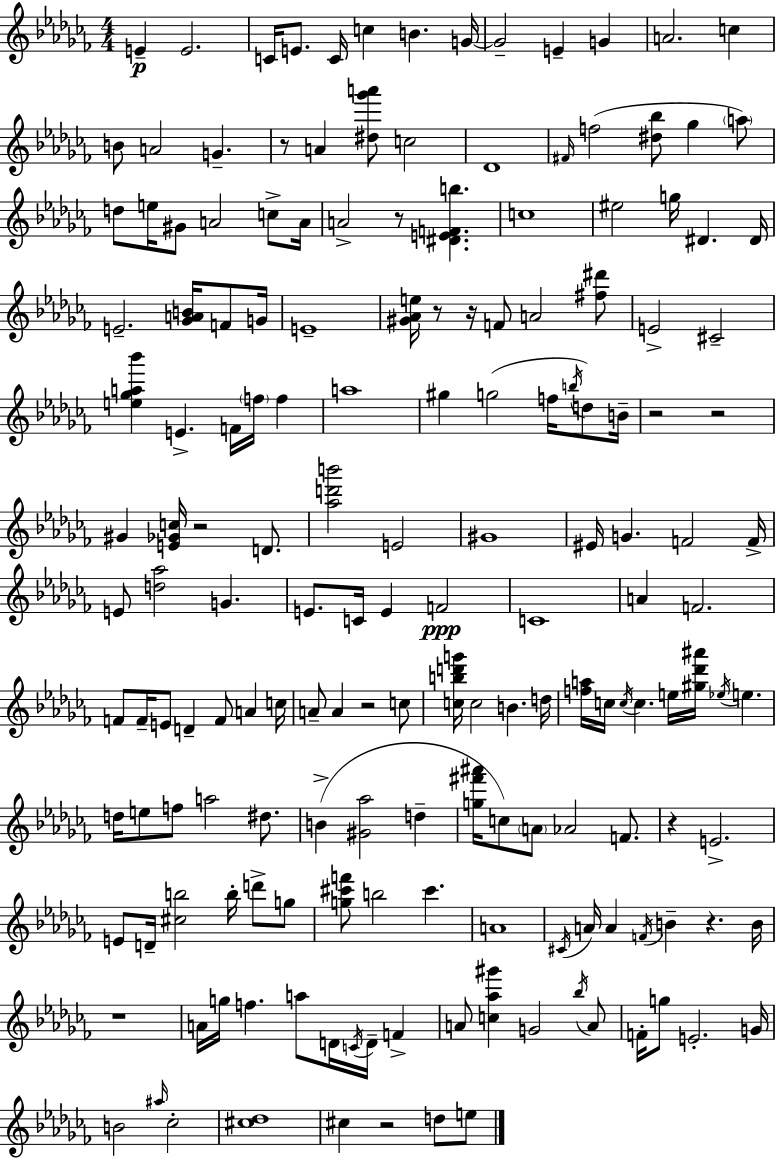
E4/q E4/h. C4/s E4/e. C4/s C5/q B4/q. G4/s G4/h E4/q G4/q A4/h. C5/q B4/e A4/h G4/q. R/e A4/q [D#5,Gb6,A6]/e C5/h Db4/w {F#4/s} F5/h [D#5,Bb5]/e Gb5/q A5/e D5/e E5/s G#4/e A4/h C5/e A4/s A4/h R/e [D#4,E4,F4,B5]/q. C5/w E#5/h G5/s D#4/q. D#4/s E4/h. [Gb4,A4,B4]/s F4/e G4/s E4/w [G#4,Ab4,E5]/s R/e R/s F4/e A4/h [F#5,D#6]/e E4/h C#4/h [E5,Gb5,A5,Bb6]/q E4/q. F4/s F5/s F5/q A5/w G#5/q G5/h F5/s {B5/s} D5/e B4/s R/h R/h G#4/q [E4,Gb4,C5]/s R/h D4/e. [Ab5,D6,B6]/h E4/h G#4/w E#4/s G4/q. F4/h F4/s E4/e [D5,Ab5]/h G4/q. E4/e. C4/s E4/q F4/h C4/w A4/q F4/h. F4/e F4/s E4/e D4/q F4/e A4/q C5/s A4/e A4/q R/h C5/e [C5,B5,D6,G6]/s C5/h B4/q. D5/s [F5,A5]/s C5/s {C5/s} C5/q. E5/s [G#5,Db6,A#6]/s {Eb5/s} E5/q. D5/s E5/e F5/e A5/h D#5/e. B4/q [G#4,Ab5]/h D5/q [G5,F#6,A#6]/s C5/e A4/e Ab4/h F4/e. R/q E4/h. E4/e D4/s [C#5,B5]/h B5/s D6/e G5/e [G5,C#6,F6]/e B5/h C#6/q. A4/w {C#4/s} A4/s A4/q {F4/s} B4/q R/q. B4/s R/w A4/s G5/s F5/q. A5/e D4/s {C4/s} D4/s F4/q A4/e [C5,Ab5,G#6]/q G4/h {Bb5/s} A4/e F4/s G5/e E4/h. G4/s B4/h {A#5/s} Cb5/h [C#5,Db5]/w C#5/q R/h D5/e E5/e